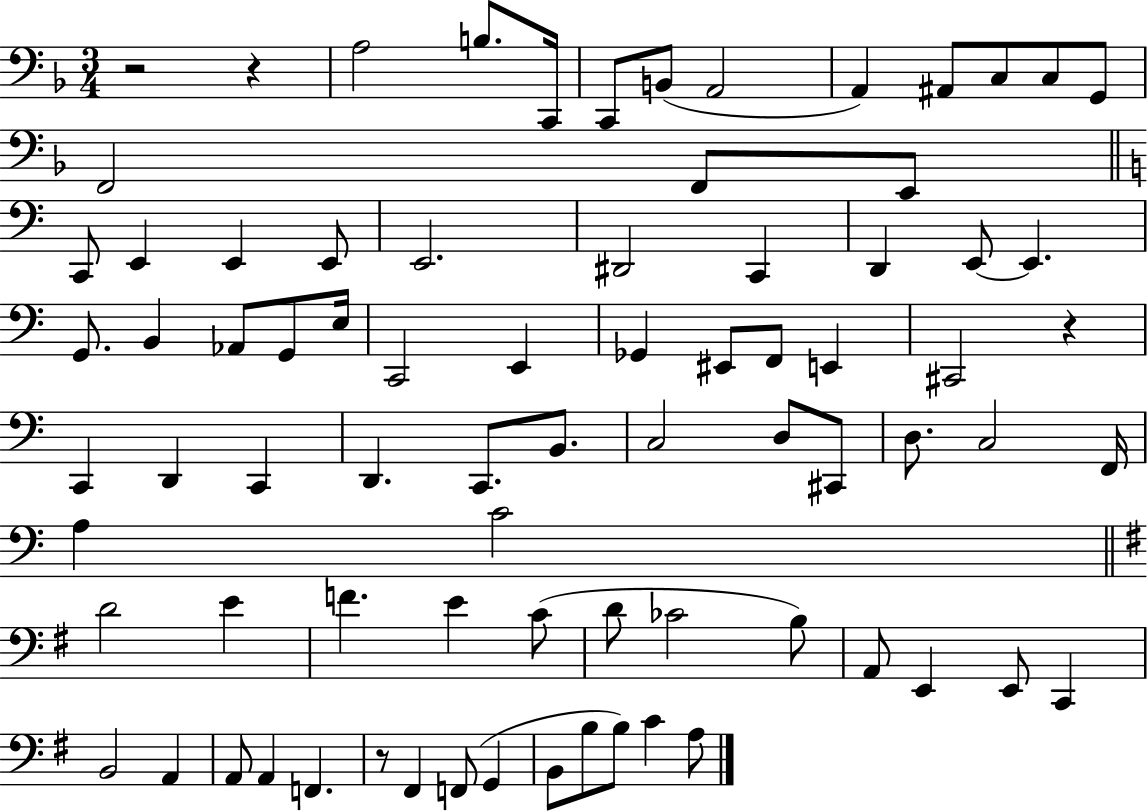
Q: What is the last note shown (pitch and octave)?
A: A3